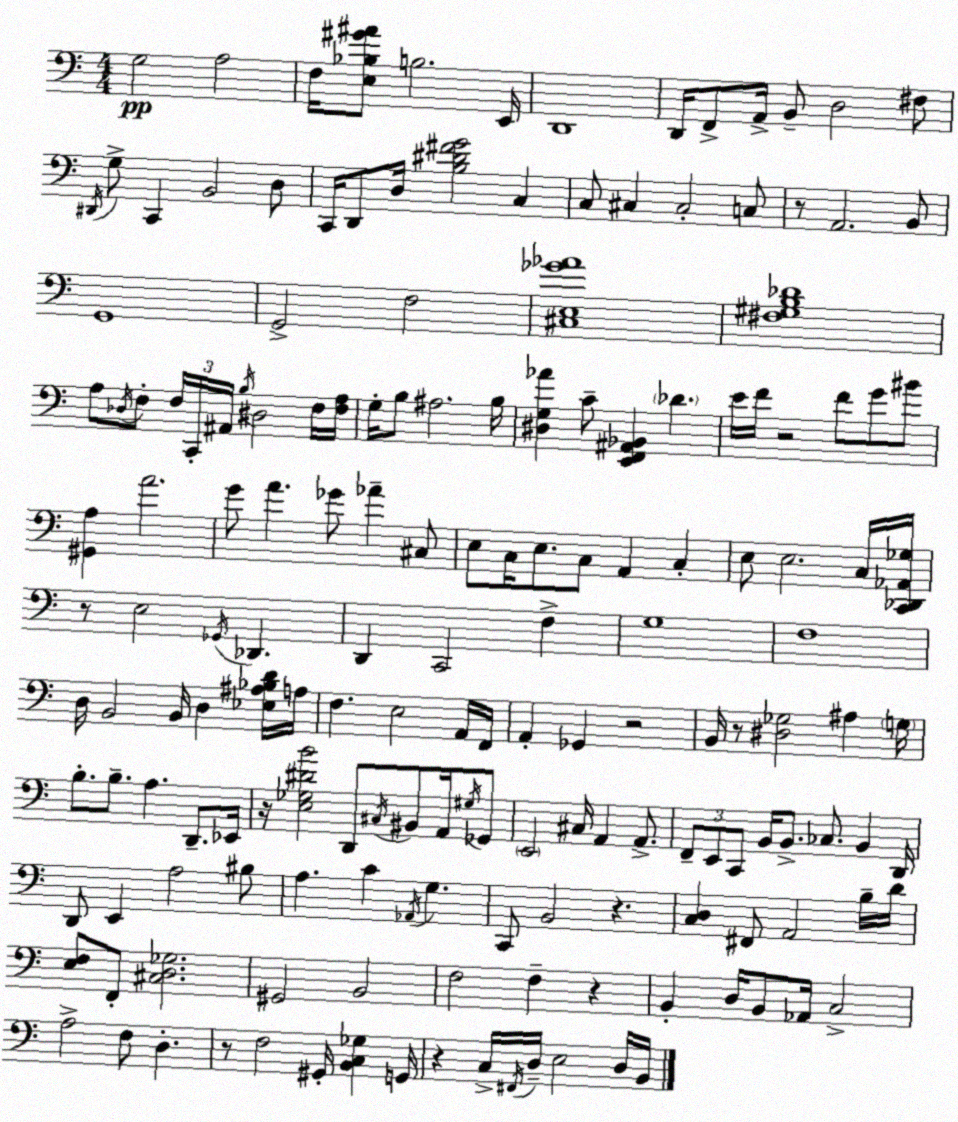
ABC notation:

X:1
T:
M:4/4
L:1/8
K:Am clef=bass
!pp!G,4 A,4 | F,/2 [E,_B,^G^A] =B,6 E,,/2 | D,,8 | D,,/2 !accent!F,, !accent!A,,/2 !tenuto!B,, D,4 ^F, |
{/^D,,/2} !accent!G, C,,2 B,,4 =D, | C,,/2 D,, D,/2 [B,^D^FG]4 C,2 | C, ^C,2 .^C,4 =C, | z A,,6 B,, |
G,,8 | !accent!G,,4 F,4 | [^C,E,_G_A]8 | [^F,^G,B,_D]8 |
A, {/_D,/2} .F, (3F,/2 .C,,/2 ^A,,/2 {/B,/2} ^D,4 F,/2 [F,=A,]/2 | .G,/2 B, ^A,6 B,/2 | [^D,G,_A]2 !tenuto!C [E,,F,,^A,,_B,,]2 _D3 | E/2 F/2 z4 F G ^B |
[^G,,A,]2 A6 | G A3 _G !tenuto!_A2 ^C, | E, C,/2 E,3/2 C, A,,2 .C,2 | E, E,6 C,/2 [C,,_D,,_A,,_G,]/2 |
z E,4 {/_G,,/2} _D,,3 | D,,2 C,,4 !accent!F,2 | G,8 | F,8 |
D,/2 B,,4 B,,/2 D,2 [_E,^A,_B,D]/2 =A,/2 | F,3 E,4 A,,/2 F,,/2 | .A,,2 _G,,2 z4 | B,,/2 z [^D,_G,]4 ^A,2 =G,/2 |
.B,3/2 !tenuto!B,3/2 A,3 !tenuto!D,,3/2 _E,,/2 | z/2 [E,_G,^DB]4 =D,, {/^C,/2} ^B,, A,,/2 {/^G,/2} _G,, | E,,4 ^C,/2 A,,2 !accent!A,,3/2 | (3!tenuto!F,, E,, C,, B,,/2 !accent!B,,3/2 _C,3/2 B,,2 D,,/2 |
D,, E,,2 A,4 ^B, | A,3 C2 {/_A,,/2} G,3 | C,, B,,4 z3 | [C,D,]2 ^F,, A,,4 !tenuto!B,/2 D/2 |
[E,F,] .F,, [^C,D,_G,]6 | ^G,,4 B,,4 | F,4 !tenuto!F,2 z2 | .B,,2 D,/2 B,, _A,,/2 !accent!C,4 |
!accent!A,4 F, .D,3 | z F,4 .^G,,/2 [B,,C,_G,]2 =G,,/2 | z2 !accent!C,/2 {/^F,,/2} !tenuto!D,/2 E,4 D,/2 B,,/2 |]